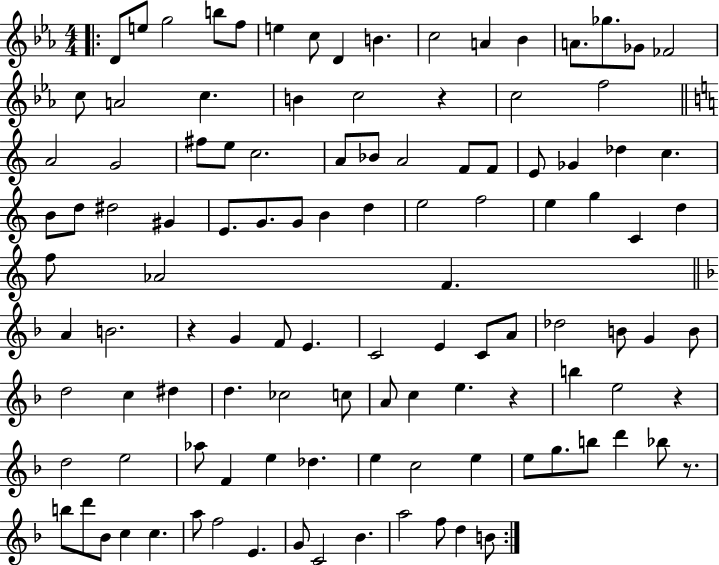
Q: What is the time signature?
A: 4/4